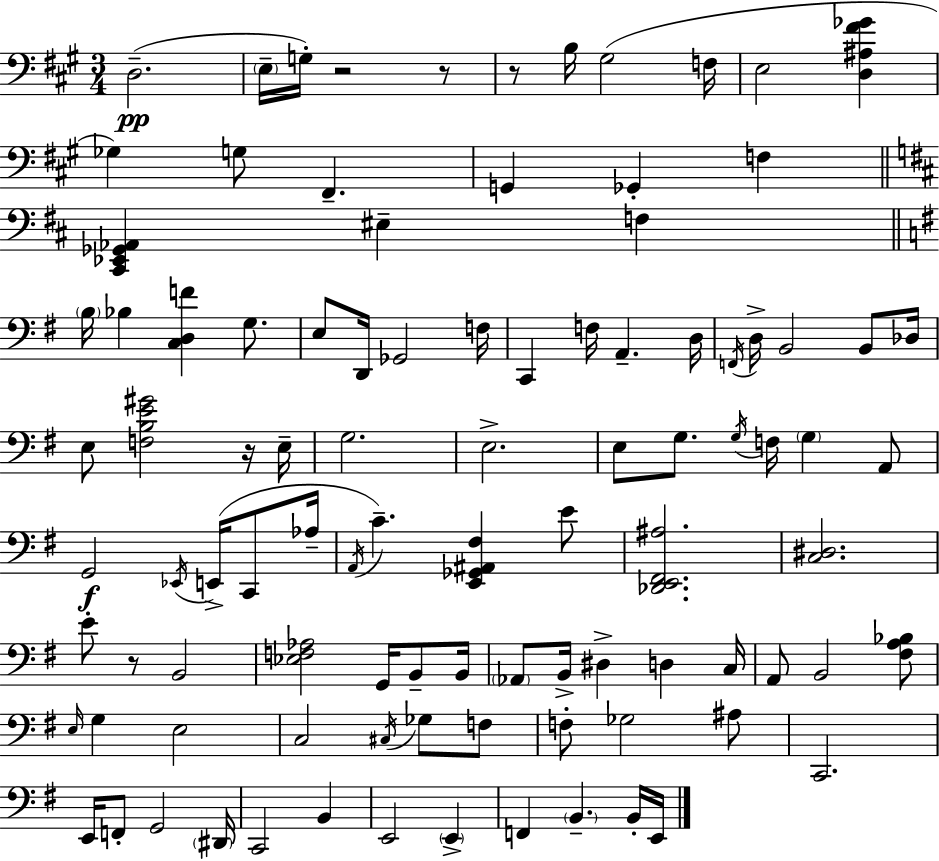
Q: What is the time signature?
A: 3/4